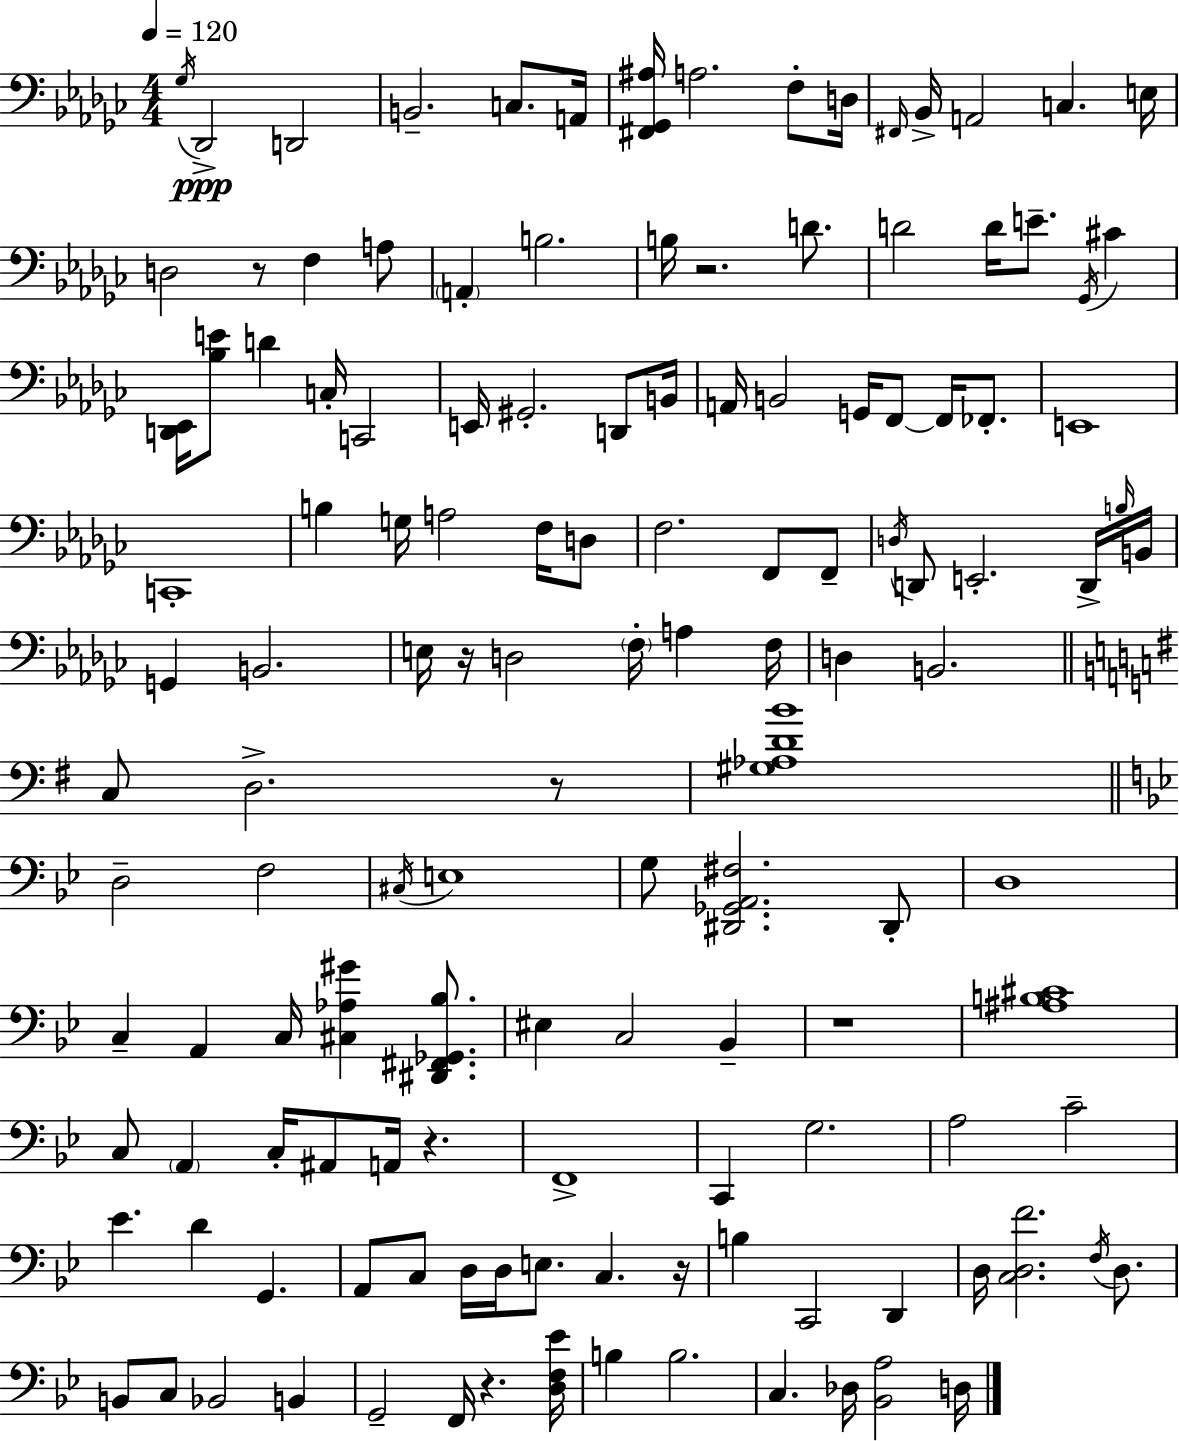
{
  \clef bass
  \numericTimeSignature
  \time 4/4
  \key ees \minor
  \tempo 4 = 120
  \acciaccatura { ges16 }\ppp des,2-> d,2 | b,2.-- c8. a,16 | <fis, ges, ais>16 a2. f8-. d16 | \grace { fis,16 } bes,16-> a,2 c4. e16 | \break d2 r8 f4 a8 | \parenthesize a,4-. b2. | b16 r2. d'8. | d'2 d'16 e'8.-- \acciaccatura { ges,16 } cis'4 | \break <d, ees,>16 <bes e'>8 d'4 c16-. c,2 | e,16 gis,2.-. d,8 b,16 | a,16 b,2 g,16 f,8~ f,16 fes,8.-. | e,1 | \break c,1-. | b4 g16 a2 f16 d8 | f2. f,8 f,8-- | \acciaccatura { d16 } d,8 e,2.-. d,16-> \grace { b16 } b,16 | \break g,4 b,2. | e16 r16 d2 \parenthesize f16-. a4 f16 | d4 b,2. | \bar "||" \break \key e \minor c8 d2.-> r8 | <gis aes d' b'>1 | \bar "||" \break \key g \minor d2-- f2 | \acciaccatura { cis16 } e1 | g8 <dis, ges, a, fis>2. dis,8-. | d1 | \break c4-- a,4 c16 <cis aes gis'>4 <dis, fis, ges, bes>8. | eis4 c2 bes,4-- | r1 | <ais b cis'>1 | \break c8 \parenthesize a,4 c16-. ais,8 a,16 r4. | f,1-> | c,4 g2. | a2 c'2-- | \break ees'4. d'4 g,4. | a,8 c8 d16 d16 e8. c4. r16 | b4 c,2 d,4 | d16 <c d f'>2. \acciaccatura { f16 } d8. | \break b,8 c8 bes,2 b,4 | g,2-- f,16 r4. <d f ees'>16 | b4 b2. | c4. des16 <bes, a>2 d16 | \break \bar "|."
}